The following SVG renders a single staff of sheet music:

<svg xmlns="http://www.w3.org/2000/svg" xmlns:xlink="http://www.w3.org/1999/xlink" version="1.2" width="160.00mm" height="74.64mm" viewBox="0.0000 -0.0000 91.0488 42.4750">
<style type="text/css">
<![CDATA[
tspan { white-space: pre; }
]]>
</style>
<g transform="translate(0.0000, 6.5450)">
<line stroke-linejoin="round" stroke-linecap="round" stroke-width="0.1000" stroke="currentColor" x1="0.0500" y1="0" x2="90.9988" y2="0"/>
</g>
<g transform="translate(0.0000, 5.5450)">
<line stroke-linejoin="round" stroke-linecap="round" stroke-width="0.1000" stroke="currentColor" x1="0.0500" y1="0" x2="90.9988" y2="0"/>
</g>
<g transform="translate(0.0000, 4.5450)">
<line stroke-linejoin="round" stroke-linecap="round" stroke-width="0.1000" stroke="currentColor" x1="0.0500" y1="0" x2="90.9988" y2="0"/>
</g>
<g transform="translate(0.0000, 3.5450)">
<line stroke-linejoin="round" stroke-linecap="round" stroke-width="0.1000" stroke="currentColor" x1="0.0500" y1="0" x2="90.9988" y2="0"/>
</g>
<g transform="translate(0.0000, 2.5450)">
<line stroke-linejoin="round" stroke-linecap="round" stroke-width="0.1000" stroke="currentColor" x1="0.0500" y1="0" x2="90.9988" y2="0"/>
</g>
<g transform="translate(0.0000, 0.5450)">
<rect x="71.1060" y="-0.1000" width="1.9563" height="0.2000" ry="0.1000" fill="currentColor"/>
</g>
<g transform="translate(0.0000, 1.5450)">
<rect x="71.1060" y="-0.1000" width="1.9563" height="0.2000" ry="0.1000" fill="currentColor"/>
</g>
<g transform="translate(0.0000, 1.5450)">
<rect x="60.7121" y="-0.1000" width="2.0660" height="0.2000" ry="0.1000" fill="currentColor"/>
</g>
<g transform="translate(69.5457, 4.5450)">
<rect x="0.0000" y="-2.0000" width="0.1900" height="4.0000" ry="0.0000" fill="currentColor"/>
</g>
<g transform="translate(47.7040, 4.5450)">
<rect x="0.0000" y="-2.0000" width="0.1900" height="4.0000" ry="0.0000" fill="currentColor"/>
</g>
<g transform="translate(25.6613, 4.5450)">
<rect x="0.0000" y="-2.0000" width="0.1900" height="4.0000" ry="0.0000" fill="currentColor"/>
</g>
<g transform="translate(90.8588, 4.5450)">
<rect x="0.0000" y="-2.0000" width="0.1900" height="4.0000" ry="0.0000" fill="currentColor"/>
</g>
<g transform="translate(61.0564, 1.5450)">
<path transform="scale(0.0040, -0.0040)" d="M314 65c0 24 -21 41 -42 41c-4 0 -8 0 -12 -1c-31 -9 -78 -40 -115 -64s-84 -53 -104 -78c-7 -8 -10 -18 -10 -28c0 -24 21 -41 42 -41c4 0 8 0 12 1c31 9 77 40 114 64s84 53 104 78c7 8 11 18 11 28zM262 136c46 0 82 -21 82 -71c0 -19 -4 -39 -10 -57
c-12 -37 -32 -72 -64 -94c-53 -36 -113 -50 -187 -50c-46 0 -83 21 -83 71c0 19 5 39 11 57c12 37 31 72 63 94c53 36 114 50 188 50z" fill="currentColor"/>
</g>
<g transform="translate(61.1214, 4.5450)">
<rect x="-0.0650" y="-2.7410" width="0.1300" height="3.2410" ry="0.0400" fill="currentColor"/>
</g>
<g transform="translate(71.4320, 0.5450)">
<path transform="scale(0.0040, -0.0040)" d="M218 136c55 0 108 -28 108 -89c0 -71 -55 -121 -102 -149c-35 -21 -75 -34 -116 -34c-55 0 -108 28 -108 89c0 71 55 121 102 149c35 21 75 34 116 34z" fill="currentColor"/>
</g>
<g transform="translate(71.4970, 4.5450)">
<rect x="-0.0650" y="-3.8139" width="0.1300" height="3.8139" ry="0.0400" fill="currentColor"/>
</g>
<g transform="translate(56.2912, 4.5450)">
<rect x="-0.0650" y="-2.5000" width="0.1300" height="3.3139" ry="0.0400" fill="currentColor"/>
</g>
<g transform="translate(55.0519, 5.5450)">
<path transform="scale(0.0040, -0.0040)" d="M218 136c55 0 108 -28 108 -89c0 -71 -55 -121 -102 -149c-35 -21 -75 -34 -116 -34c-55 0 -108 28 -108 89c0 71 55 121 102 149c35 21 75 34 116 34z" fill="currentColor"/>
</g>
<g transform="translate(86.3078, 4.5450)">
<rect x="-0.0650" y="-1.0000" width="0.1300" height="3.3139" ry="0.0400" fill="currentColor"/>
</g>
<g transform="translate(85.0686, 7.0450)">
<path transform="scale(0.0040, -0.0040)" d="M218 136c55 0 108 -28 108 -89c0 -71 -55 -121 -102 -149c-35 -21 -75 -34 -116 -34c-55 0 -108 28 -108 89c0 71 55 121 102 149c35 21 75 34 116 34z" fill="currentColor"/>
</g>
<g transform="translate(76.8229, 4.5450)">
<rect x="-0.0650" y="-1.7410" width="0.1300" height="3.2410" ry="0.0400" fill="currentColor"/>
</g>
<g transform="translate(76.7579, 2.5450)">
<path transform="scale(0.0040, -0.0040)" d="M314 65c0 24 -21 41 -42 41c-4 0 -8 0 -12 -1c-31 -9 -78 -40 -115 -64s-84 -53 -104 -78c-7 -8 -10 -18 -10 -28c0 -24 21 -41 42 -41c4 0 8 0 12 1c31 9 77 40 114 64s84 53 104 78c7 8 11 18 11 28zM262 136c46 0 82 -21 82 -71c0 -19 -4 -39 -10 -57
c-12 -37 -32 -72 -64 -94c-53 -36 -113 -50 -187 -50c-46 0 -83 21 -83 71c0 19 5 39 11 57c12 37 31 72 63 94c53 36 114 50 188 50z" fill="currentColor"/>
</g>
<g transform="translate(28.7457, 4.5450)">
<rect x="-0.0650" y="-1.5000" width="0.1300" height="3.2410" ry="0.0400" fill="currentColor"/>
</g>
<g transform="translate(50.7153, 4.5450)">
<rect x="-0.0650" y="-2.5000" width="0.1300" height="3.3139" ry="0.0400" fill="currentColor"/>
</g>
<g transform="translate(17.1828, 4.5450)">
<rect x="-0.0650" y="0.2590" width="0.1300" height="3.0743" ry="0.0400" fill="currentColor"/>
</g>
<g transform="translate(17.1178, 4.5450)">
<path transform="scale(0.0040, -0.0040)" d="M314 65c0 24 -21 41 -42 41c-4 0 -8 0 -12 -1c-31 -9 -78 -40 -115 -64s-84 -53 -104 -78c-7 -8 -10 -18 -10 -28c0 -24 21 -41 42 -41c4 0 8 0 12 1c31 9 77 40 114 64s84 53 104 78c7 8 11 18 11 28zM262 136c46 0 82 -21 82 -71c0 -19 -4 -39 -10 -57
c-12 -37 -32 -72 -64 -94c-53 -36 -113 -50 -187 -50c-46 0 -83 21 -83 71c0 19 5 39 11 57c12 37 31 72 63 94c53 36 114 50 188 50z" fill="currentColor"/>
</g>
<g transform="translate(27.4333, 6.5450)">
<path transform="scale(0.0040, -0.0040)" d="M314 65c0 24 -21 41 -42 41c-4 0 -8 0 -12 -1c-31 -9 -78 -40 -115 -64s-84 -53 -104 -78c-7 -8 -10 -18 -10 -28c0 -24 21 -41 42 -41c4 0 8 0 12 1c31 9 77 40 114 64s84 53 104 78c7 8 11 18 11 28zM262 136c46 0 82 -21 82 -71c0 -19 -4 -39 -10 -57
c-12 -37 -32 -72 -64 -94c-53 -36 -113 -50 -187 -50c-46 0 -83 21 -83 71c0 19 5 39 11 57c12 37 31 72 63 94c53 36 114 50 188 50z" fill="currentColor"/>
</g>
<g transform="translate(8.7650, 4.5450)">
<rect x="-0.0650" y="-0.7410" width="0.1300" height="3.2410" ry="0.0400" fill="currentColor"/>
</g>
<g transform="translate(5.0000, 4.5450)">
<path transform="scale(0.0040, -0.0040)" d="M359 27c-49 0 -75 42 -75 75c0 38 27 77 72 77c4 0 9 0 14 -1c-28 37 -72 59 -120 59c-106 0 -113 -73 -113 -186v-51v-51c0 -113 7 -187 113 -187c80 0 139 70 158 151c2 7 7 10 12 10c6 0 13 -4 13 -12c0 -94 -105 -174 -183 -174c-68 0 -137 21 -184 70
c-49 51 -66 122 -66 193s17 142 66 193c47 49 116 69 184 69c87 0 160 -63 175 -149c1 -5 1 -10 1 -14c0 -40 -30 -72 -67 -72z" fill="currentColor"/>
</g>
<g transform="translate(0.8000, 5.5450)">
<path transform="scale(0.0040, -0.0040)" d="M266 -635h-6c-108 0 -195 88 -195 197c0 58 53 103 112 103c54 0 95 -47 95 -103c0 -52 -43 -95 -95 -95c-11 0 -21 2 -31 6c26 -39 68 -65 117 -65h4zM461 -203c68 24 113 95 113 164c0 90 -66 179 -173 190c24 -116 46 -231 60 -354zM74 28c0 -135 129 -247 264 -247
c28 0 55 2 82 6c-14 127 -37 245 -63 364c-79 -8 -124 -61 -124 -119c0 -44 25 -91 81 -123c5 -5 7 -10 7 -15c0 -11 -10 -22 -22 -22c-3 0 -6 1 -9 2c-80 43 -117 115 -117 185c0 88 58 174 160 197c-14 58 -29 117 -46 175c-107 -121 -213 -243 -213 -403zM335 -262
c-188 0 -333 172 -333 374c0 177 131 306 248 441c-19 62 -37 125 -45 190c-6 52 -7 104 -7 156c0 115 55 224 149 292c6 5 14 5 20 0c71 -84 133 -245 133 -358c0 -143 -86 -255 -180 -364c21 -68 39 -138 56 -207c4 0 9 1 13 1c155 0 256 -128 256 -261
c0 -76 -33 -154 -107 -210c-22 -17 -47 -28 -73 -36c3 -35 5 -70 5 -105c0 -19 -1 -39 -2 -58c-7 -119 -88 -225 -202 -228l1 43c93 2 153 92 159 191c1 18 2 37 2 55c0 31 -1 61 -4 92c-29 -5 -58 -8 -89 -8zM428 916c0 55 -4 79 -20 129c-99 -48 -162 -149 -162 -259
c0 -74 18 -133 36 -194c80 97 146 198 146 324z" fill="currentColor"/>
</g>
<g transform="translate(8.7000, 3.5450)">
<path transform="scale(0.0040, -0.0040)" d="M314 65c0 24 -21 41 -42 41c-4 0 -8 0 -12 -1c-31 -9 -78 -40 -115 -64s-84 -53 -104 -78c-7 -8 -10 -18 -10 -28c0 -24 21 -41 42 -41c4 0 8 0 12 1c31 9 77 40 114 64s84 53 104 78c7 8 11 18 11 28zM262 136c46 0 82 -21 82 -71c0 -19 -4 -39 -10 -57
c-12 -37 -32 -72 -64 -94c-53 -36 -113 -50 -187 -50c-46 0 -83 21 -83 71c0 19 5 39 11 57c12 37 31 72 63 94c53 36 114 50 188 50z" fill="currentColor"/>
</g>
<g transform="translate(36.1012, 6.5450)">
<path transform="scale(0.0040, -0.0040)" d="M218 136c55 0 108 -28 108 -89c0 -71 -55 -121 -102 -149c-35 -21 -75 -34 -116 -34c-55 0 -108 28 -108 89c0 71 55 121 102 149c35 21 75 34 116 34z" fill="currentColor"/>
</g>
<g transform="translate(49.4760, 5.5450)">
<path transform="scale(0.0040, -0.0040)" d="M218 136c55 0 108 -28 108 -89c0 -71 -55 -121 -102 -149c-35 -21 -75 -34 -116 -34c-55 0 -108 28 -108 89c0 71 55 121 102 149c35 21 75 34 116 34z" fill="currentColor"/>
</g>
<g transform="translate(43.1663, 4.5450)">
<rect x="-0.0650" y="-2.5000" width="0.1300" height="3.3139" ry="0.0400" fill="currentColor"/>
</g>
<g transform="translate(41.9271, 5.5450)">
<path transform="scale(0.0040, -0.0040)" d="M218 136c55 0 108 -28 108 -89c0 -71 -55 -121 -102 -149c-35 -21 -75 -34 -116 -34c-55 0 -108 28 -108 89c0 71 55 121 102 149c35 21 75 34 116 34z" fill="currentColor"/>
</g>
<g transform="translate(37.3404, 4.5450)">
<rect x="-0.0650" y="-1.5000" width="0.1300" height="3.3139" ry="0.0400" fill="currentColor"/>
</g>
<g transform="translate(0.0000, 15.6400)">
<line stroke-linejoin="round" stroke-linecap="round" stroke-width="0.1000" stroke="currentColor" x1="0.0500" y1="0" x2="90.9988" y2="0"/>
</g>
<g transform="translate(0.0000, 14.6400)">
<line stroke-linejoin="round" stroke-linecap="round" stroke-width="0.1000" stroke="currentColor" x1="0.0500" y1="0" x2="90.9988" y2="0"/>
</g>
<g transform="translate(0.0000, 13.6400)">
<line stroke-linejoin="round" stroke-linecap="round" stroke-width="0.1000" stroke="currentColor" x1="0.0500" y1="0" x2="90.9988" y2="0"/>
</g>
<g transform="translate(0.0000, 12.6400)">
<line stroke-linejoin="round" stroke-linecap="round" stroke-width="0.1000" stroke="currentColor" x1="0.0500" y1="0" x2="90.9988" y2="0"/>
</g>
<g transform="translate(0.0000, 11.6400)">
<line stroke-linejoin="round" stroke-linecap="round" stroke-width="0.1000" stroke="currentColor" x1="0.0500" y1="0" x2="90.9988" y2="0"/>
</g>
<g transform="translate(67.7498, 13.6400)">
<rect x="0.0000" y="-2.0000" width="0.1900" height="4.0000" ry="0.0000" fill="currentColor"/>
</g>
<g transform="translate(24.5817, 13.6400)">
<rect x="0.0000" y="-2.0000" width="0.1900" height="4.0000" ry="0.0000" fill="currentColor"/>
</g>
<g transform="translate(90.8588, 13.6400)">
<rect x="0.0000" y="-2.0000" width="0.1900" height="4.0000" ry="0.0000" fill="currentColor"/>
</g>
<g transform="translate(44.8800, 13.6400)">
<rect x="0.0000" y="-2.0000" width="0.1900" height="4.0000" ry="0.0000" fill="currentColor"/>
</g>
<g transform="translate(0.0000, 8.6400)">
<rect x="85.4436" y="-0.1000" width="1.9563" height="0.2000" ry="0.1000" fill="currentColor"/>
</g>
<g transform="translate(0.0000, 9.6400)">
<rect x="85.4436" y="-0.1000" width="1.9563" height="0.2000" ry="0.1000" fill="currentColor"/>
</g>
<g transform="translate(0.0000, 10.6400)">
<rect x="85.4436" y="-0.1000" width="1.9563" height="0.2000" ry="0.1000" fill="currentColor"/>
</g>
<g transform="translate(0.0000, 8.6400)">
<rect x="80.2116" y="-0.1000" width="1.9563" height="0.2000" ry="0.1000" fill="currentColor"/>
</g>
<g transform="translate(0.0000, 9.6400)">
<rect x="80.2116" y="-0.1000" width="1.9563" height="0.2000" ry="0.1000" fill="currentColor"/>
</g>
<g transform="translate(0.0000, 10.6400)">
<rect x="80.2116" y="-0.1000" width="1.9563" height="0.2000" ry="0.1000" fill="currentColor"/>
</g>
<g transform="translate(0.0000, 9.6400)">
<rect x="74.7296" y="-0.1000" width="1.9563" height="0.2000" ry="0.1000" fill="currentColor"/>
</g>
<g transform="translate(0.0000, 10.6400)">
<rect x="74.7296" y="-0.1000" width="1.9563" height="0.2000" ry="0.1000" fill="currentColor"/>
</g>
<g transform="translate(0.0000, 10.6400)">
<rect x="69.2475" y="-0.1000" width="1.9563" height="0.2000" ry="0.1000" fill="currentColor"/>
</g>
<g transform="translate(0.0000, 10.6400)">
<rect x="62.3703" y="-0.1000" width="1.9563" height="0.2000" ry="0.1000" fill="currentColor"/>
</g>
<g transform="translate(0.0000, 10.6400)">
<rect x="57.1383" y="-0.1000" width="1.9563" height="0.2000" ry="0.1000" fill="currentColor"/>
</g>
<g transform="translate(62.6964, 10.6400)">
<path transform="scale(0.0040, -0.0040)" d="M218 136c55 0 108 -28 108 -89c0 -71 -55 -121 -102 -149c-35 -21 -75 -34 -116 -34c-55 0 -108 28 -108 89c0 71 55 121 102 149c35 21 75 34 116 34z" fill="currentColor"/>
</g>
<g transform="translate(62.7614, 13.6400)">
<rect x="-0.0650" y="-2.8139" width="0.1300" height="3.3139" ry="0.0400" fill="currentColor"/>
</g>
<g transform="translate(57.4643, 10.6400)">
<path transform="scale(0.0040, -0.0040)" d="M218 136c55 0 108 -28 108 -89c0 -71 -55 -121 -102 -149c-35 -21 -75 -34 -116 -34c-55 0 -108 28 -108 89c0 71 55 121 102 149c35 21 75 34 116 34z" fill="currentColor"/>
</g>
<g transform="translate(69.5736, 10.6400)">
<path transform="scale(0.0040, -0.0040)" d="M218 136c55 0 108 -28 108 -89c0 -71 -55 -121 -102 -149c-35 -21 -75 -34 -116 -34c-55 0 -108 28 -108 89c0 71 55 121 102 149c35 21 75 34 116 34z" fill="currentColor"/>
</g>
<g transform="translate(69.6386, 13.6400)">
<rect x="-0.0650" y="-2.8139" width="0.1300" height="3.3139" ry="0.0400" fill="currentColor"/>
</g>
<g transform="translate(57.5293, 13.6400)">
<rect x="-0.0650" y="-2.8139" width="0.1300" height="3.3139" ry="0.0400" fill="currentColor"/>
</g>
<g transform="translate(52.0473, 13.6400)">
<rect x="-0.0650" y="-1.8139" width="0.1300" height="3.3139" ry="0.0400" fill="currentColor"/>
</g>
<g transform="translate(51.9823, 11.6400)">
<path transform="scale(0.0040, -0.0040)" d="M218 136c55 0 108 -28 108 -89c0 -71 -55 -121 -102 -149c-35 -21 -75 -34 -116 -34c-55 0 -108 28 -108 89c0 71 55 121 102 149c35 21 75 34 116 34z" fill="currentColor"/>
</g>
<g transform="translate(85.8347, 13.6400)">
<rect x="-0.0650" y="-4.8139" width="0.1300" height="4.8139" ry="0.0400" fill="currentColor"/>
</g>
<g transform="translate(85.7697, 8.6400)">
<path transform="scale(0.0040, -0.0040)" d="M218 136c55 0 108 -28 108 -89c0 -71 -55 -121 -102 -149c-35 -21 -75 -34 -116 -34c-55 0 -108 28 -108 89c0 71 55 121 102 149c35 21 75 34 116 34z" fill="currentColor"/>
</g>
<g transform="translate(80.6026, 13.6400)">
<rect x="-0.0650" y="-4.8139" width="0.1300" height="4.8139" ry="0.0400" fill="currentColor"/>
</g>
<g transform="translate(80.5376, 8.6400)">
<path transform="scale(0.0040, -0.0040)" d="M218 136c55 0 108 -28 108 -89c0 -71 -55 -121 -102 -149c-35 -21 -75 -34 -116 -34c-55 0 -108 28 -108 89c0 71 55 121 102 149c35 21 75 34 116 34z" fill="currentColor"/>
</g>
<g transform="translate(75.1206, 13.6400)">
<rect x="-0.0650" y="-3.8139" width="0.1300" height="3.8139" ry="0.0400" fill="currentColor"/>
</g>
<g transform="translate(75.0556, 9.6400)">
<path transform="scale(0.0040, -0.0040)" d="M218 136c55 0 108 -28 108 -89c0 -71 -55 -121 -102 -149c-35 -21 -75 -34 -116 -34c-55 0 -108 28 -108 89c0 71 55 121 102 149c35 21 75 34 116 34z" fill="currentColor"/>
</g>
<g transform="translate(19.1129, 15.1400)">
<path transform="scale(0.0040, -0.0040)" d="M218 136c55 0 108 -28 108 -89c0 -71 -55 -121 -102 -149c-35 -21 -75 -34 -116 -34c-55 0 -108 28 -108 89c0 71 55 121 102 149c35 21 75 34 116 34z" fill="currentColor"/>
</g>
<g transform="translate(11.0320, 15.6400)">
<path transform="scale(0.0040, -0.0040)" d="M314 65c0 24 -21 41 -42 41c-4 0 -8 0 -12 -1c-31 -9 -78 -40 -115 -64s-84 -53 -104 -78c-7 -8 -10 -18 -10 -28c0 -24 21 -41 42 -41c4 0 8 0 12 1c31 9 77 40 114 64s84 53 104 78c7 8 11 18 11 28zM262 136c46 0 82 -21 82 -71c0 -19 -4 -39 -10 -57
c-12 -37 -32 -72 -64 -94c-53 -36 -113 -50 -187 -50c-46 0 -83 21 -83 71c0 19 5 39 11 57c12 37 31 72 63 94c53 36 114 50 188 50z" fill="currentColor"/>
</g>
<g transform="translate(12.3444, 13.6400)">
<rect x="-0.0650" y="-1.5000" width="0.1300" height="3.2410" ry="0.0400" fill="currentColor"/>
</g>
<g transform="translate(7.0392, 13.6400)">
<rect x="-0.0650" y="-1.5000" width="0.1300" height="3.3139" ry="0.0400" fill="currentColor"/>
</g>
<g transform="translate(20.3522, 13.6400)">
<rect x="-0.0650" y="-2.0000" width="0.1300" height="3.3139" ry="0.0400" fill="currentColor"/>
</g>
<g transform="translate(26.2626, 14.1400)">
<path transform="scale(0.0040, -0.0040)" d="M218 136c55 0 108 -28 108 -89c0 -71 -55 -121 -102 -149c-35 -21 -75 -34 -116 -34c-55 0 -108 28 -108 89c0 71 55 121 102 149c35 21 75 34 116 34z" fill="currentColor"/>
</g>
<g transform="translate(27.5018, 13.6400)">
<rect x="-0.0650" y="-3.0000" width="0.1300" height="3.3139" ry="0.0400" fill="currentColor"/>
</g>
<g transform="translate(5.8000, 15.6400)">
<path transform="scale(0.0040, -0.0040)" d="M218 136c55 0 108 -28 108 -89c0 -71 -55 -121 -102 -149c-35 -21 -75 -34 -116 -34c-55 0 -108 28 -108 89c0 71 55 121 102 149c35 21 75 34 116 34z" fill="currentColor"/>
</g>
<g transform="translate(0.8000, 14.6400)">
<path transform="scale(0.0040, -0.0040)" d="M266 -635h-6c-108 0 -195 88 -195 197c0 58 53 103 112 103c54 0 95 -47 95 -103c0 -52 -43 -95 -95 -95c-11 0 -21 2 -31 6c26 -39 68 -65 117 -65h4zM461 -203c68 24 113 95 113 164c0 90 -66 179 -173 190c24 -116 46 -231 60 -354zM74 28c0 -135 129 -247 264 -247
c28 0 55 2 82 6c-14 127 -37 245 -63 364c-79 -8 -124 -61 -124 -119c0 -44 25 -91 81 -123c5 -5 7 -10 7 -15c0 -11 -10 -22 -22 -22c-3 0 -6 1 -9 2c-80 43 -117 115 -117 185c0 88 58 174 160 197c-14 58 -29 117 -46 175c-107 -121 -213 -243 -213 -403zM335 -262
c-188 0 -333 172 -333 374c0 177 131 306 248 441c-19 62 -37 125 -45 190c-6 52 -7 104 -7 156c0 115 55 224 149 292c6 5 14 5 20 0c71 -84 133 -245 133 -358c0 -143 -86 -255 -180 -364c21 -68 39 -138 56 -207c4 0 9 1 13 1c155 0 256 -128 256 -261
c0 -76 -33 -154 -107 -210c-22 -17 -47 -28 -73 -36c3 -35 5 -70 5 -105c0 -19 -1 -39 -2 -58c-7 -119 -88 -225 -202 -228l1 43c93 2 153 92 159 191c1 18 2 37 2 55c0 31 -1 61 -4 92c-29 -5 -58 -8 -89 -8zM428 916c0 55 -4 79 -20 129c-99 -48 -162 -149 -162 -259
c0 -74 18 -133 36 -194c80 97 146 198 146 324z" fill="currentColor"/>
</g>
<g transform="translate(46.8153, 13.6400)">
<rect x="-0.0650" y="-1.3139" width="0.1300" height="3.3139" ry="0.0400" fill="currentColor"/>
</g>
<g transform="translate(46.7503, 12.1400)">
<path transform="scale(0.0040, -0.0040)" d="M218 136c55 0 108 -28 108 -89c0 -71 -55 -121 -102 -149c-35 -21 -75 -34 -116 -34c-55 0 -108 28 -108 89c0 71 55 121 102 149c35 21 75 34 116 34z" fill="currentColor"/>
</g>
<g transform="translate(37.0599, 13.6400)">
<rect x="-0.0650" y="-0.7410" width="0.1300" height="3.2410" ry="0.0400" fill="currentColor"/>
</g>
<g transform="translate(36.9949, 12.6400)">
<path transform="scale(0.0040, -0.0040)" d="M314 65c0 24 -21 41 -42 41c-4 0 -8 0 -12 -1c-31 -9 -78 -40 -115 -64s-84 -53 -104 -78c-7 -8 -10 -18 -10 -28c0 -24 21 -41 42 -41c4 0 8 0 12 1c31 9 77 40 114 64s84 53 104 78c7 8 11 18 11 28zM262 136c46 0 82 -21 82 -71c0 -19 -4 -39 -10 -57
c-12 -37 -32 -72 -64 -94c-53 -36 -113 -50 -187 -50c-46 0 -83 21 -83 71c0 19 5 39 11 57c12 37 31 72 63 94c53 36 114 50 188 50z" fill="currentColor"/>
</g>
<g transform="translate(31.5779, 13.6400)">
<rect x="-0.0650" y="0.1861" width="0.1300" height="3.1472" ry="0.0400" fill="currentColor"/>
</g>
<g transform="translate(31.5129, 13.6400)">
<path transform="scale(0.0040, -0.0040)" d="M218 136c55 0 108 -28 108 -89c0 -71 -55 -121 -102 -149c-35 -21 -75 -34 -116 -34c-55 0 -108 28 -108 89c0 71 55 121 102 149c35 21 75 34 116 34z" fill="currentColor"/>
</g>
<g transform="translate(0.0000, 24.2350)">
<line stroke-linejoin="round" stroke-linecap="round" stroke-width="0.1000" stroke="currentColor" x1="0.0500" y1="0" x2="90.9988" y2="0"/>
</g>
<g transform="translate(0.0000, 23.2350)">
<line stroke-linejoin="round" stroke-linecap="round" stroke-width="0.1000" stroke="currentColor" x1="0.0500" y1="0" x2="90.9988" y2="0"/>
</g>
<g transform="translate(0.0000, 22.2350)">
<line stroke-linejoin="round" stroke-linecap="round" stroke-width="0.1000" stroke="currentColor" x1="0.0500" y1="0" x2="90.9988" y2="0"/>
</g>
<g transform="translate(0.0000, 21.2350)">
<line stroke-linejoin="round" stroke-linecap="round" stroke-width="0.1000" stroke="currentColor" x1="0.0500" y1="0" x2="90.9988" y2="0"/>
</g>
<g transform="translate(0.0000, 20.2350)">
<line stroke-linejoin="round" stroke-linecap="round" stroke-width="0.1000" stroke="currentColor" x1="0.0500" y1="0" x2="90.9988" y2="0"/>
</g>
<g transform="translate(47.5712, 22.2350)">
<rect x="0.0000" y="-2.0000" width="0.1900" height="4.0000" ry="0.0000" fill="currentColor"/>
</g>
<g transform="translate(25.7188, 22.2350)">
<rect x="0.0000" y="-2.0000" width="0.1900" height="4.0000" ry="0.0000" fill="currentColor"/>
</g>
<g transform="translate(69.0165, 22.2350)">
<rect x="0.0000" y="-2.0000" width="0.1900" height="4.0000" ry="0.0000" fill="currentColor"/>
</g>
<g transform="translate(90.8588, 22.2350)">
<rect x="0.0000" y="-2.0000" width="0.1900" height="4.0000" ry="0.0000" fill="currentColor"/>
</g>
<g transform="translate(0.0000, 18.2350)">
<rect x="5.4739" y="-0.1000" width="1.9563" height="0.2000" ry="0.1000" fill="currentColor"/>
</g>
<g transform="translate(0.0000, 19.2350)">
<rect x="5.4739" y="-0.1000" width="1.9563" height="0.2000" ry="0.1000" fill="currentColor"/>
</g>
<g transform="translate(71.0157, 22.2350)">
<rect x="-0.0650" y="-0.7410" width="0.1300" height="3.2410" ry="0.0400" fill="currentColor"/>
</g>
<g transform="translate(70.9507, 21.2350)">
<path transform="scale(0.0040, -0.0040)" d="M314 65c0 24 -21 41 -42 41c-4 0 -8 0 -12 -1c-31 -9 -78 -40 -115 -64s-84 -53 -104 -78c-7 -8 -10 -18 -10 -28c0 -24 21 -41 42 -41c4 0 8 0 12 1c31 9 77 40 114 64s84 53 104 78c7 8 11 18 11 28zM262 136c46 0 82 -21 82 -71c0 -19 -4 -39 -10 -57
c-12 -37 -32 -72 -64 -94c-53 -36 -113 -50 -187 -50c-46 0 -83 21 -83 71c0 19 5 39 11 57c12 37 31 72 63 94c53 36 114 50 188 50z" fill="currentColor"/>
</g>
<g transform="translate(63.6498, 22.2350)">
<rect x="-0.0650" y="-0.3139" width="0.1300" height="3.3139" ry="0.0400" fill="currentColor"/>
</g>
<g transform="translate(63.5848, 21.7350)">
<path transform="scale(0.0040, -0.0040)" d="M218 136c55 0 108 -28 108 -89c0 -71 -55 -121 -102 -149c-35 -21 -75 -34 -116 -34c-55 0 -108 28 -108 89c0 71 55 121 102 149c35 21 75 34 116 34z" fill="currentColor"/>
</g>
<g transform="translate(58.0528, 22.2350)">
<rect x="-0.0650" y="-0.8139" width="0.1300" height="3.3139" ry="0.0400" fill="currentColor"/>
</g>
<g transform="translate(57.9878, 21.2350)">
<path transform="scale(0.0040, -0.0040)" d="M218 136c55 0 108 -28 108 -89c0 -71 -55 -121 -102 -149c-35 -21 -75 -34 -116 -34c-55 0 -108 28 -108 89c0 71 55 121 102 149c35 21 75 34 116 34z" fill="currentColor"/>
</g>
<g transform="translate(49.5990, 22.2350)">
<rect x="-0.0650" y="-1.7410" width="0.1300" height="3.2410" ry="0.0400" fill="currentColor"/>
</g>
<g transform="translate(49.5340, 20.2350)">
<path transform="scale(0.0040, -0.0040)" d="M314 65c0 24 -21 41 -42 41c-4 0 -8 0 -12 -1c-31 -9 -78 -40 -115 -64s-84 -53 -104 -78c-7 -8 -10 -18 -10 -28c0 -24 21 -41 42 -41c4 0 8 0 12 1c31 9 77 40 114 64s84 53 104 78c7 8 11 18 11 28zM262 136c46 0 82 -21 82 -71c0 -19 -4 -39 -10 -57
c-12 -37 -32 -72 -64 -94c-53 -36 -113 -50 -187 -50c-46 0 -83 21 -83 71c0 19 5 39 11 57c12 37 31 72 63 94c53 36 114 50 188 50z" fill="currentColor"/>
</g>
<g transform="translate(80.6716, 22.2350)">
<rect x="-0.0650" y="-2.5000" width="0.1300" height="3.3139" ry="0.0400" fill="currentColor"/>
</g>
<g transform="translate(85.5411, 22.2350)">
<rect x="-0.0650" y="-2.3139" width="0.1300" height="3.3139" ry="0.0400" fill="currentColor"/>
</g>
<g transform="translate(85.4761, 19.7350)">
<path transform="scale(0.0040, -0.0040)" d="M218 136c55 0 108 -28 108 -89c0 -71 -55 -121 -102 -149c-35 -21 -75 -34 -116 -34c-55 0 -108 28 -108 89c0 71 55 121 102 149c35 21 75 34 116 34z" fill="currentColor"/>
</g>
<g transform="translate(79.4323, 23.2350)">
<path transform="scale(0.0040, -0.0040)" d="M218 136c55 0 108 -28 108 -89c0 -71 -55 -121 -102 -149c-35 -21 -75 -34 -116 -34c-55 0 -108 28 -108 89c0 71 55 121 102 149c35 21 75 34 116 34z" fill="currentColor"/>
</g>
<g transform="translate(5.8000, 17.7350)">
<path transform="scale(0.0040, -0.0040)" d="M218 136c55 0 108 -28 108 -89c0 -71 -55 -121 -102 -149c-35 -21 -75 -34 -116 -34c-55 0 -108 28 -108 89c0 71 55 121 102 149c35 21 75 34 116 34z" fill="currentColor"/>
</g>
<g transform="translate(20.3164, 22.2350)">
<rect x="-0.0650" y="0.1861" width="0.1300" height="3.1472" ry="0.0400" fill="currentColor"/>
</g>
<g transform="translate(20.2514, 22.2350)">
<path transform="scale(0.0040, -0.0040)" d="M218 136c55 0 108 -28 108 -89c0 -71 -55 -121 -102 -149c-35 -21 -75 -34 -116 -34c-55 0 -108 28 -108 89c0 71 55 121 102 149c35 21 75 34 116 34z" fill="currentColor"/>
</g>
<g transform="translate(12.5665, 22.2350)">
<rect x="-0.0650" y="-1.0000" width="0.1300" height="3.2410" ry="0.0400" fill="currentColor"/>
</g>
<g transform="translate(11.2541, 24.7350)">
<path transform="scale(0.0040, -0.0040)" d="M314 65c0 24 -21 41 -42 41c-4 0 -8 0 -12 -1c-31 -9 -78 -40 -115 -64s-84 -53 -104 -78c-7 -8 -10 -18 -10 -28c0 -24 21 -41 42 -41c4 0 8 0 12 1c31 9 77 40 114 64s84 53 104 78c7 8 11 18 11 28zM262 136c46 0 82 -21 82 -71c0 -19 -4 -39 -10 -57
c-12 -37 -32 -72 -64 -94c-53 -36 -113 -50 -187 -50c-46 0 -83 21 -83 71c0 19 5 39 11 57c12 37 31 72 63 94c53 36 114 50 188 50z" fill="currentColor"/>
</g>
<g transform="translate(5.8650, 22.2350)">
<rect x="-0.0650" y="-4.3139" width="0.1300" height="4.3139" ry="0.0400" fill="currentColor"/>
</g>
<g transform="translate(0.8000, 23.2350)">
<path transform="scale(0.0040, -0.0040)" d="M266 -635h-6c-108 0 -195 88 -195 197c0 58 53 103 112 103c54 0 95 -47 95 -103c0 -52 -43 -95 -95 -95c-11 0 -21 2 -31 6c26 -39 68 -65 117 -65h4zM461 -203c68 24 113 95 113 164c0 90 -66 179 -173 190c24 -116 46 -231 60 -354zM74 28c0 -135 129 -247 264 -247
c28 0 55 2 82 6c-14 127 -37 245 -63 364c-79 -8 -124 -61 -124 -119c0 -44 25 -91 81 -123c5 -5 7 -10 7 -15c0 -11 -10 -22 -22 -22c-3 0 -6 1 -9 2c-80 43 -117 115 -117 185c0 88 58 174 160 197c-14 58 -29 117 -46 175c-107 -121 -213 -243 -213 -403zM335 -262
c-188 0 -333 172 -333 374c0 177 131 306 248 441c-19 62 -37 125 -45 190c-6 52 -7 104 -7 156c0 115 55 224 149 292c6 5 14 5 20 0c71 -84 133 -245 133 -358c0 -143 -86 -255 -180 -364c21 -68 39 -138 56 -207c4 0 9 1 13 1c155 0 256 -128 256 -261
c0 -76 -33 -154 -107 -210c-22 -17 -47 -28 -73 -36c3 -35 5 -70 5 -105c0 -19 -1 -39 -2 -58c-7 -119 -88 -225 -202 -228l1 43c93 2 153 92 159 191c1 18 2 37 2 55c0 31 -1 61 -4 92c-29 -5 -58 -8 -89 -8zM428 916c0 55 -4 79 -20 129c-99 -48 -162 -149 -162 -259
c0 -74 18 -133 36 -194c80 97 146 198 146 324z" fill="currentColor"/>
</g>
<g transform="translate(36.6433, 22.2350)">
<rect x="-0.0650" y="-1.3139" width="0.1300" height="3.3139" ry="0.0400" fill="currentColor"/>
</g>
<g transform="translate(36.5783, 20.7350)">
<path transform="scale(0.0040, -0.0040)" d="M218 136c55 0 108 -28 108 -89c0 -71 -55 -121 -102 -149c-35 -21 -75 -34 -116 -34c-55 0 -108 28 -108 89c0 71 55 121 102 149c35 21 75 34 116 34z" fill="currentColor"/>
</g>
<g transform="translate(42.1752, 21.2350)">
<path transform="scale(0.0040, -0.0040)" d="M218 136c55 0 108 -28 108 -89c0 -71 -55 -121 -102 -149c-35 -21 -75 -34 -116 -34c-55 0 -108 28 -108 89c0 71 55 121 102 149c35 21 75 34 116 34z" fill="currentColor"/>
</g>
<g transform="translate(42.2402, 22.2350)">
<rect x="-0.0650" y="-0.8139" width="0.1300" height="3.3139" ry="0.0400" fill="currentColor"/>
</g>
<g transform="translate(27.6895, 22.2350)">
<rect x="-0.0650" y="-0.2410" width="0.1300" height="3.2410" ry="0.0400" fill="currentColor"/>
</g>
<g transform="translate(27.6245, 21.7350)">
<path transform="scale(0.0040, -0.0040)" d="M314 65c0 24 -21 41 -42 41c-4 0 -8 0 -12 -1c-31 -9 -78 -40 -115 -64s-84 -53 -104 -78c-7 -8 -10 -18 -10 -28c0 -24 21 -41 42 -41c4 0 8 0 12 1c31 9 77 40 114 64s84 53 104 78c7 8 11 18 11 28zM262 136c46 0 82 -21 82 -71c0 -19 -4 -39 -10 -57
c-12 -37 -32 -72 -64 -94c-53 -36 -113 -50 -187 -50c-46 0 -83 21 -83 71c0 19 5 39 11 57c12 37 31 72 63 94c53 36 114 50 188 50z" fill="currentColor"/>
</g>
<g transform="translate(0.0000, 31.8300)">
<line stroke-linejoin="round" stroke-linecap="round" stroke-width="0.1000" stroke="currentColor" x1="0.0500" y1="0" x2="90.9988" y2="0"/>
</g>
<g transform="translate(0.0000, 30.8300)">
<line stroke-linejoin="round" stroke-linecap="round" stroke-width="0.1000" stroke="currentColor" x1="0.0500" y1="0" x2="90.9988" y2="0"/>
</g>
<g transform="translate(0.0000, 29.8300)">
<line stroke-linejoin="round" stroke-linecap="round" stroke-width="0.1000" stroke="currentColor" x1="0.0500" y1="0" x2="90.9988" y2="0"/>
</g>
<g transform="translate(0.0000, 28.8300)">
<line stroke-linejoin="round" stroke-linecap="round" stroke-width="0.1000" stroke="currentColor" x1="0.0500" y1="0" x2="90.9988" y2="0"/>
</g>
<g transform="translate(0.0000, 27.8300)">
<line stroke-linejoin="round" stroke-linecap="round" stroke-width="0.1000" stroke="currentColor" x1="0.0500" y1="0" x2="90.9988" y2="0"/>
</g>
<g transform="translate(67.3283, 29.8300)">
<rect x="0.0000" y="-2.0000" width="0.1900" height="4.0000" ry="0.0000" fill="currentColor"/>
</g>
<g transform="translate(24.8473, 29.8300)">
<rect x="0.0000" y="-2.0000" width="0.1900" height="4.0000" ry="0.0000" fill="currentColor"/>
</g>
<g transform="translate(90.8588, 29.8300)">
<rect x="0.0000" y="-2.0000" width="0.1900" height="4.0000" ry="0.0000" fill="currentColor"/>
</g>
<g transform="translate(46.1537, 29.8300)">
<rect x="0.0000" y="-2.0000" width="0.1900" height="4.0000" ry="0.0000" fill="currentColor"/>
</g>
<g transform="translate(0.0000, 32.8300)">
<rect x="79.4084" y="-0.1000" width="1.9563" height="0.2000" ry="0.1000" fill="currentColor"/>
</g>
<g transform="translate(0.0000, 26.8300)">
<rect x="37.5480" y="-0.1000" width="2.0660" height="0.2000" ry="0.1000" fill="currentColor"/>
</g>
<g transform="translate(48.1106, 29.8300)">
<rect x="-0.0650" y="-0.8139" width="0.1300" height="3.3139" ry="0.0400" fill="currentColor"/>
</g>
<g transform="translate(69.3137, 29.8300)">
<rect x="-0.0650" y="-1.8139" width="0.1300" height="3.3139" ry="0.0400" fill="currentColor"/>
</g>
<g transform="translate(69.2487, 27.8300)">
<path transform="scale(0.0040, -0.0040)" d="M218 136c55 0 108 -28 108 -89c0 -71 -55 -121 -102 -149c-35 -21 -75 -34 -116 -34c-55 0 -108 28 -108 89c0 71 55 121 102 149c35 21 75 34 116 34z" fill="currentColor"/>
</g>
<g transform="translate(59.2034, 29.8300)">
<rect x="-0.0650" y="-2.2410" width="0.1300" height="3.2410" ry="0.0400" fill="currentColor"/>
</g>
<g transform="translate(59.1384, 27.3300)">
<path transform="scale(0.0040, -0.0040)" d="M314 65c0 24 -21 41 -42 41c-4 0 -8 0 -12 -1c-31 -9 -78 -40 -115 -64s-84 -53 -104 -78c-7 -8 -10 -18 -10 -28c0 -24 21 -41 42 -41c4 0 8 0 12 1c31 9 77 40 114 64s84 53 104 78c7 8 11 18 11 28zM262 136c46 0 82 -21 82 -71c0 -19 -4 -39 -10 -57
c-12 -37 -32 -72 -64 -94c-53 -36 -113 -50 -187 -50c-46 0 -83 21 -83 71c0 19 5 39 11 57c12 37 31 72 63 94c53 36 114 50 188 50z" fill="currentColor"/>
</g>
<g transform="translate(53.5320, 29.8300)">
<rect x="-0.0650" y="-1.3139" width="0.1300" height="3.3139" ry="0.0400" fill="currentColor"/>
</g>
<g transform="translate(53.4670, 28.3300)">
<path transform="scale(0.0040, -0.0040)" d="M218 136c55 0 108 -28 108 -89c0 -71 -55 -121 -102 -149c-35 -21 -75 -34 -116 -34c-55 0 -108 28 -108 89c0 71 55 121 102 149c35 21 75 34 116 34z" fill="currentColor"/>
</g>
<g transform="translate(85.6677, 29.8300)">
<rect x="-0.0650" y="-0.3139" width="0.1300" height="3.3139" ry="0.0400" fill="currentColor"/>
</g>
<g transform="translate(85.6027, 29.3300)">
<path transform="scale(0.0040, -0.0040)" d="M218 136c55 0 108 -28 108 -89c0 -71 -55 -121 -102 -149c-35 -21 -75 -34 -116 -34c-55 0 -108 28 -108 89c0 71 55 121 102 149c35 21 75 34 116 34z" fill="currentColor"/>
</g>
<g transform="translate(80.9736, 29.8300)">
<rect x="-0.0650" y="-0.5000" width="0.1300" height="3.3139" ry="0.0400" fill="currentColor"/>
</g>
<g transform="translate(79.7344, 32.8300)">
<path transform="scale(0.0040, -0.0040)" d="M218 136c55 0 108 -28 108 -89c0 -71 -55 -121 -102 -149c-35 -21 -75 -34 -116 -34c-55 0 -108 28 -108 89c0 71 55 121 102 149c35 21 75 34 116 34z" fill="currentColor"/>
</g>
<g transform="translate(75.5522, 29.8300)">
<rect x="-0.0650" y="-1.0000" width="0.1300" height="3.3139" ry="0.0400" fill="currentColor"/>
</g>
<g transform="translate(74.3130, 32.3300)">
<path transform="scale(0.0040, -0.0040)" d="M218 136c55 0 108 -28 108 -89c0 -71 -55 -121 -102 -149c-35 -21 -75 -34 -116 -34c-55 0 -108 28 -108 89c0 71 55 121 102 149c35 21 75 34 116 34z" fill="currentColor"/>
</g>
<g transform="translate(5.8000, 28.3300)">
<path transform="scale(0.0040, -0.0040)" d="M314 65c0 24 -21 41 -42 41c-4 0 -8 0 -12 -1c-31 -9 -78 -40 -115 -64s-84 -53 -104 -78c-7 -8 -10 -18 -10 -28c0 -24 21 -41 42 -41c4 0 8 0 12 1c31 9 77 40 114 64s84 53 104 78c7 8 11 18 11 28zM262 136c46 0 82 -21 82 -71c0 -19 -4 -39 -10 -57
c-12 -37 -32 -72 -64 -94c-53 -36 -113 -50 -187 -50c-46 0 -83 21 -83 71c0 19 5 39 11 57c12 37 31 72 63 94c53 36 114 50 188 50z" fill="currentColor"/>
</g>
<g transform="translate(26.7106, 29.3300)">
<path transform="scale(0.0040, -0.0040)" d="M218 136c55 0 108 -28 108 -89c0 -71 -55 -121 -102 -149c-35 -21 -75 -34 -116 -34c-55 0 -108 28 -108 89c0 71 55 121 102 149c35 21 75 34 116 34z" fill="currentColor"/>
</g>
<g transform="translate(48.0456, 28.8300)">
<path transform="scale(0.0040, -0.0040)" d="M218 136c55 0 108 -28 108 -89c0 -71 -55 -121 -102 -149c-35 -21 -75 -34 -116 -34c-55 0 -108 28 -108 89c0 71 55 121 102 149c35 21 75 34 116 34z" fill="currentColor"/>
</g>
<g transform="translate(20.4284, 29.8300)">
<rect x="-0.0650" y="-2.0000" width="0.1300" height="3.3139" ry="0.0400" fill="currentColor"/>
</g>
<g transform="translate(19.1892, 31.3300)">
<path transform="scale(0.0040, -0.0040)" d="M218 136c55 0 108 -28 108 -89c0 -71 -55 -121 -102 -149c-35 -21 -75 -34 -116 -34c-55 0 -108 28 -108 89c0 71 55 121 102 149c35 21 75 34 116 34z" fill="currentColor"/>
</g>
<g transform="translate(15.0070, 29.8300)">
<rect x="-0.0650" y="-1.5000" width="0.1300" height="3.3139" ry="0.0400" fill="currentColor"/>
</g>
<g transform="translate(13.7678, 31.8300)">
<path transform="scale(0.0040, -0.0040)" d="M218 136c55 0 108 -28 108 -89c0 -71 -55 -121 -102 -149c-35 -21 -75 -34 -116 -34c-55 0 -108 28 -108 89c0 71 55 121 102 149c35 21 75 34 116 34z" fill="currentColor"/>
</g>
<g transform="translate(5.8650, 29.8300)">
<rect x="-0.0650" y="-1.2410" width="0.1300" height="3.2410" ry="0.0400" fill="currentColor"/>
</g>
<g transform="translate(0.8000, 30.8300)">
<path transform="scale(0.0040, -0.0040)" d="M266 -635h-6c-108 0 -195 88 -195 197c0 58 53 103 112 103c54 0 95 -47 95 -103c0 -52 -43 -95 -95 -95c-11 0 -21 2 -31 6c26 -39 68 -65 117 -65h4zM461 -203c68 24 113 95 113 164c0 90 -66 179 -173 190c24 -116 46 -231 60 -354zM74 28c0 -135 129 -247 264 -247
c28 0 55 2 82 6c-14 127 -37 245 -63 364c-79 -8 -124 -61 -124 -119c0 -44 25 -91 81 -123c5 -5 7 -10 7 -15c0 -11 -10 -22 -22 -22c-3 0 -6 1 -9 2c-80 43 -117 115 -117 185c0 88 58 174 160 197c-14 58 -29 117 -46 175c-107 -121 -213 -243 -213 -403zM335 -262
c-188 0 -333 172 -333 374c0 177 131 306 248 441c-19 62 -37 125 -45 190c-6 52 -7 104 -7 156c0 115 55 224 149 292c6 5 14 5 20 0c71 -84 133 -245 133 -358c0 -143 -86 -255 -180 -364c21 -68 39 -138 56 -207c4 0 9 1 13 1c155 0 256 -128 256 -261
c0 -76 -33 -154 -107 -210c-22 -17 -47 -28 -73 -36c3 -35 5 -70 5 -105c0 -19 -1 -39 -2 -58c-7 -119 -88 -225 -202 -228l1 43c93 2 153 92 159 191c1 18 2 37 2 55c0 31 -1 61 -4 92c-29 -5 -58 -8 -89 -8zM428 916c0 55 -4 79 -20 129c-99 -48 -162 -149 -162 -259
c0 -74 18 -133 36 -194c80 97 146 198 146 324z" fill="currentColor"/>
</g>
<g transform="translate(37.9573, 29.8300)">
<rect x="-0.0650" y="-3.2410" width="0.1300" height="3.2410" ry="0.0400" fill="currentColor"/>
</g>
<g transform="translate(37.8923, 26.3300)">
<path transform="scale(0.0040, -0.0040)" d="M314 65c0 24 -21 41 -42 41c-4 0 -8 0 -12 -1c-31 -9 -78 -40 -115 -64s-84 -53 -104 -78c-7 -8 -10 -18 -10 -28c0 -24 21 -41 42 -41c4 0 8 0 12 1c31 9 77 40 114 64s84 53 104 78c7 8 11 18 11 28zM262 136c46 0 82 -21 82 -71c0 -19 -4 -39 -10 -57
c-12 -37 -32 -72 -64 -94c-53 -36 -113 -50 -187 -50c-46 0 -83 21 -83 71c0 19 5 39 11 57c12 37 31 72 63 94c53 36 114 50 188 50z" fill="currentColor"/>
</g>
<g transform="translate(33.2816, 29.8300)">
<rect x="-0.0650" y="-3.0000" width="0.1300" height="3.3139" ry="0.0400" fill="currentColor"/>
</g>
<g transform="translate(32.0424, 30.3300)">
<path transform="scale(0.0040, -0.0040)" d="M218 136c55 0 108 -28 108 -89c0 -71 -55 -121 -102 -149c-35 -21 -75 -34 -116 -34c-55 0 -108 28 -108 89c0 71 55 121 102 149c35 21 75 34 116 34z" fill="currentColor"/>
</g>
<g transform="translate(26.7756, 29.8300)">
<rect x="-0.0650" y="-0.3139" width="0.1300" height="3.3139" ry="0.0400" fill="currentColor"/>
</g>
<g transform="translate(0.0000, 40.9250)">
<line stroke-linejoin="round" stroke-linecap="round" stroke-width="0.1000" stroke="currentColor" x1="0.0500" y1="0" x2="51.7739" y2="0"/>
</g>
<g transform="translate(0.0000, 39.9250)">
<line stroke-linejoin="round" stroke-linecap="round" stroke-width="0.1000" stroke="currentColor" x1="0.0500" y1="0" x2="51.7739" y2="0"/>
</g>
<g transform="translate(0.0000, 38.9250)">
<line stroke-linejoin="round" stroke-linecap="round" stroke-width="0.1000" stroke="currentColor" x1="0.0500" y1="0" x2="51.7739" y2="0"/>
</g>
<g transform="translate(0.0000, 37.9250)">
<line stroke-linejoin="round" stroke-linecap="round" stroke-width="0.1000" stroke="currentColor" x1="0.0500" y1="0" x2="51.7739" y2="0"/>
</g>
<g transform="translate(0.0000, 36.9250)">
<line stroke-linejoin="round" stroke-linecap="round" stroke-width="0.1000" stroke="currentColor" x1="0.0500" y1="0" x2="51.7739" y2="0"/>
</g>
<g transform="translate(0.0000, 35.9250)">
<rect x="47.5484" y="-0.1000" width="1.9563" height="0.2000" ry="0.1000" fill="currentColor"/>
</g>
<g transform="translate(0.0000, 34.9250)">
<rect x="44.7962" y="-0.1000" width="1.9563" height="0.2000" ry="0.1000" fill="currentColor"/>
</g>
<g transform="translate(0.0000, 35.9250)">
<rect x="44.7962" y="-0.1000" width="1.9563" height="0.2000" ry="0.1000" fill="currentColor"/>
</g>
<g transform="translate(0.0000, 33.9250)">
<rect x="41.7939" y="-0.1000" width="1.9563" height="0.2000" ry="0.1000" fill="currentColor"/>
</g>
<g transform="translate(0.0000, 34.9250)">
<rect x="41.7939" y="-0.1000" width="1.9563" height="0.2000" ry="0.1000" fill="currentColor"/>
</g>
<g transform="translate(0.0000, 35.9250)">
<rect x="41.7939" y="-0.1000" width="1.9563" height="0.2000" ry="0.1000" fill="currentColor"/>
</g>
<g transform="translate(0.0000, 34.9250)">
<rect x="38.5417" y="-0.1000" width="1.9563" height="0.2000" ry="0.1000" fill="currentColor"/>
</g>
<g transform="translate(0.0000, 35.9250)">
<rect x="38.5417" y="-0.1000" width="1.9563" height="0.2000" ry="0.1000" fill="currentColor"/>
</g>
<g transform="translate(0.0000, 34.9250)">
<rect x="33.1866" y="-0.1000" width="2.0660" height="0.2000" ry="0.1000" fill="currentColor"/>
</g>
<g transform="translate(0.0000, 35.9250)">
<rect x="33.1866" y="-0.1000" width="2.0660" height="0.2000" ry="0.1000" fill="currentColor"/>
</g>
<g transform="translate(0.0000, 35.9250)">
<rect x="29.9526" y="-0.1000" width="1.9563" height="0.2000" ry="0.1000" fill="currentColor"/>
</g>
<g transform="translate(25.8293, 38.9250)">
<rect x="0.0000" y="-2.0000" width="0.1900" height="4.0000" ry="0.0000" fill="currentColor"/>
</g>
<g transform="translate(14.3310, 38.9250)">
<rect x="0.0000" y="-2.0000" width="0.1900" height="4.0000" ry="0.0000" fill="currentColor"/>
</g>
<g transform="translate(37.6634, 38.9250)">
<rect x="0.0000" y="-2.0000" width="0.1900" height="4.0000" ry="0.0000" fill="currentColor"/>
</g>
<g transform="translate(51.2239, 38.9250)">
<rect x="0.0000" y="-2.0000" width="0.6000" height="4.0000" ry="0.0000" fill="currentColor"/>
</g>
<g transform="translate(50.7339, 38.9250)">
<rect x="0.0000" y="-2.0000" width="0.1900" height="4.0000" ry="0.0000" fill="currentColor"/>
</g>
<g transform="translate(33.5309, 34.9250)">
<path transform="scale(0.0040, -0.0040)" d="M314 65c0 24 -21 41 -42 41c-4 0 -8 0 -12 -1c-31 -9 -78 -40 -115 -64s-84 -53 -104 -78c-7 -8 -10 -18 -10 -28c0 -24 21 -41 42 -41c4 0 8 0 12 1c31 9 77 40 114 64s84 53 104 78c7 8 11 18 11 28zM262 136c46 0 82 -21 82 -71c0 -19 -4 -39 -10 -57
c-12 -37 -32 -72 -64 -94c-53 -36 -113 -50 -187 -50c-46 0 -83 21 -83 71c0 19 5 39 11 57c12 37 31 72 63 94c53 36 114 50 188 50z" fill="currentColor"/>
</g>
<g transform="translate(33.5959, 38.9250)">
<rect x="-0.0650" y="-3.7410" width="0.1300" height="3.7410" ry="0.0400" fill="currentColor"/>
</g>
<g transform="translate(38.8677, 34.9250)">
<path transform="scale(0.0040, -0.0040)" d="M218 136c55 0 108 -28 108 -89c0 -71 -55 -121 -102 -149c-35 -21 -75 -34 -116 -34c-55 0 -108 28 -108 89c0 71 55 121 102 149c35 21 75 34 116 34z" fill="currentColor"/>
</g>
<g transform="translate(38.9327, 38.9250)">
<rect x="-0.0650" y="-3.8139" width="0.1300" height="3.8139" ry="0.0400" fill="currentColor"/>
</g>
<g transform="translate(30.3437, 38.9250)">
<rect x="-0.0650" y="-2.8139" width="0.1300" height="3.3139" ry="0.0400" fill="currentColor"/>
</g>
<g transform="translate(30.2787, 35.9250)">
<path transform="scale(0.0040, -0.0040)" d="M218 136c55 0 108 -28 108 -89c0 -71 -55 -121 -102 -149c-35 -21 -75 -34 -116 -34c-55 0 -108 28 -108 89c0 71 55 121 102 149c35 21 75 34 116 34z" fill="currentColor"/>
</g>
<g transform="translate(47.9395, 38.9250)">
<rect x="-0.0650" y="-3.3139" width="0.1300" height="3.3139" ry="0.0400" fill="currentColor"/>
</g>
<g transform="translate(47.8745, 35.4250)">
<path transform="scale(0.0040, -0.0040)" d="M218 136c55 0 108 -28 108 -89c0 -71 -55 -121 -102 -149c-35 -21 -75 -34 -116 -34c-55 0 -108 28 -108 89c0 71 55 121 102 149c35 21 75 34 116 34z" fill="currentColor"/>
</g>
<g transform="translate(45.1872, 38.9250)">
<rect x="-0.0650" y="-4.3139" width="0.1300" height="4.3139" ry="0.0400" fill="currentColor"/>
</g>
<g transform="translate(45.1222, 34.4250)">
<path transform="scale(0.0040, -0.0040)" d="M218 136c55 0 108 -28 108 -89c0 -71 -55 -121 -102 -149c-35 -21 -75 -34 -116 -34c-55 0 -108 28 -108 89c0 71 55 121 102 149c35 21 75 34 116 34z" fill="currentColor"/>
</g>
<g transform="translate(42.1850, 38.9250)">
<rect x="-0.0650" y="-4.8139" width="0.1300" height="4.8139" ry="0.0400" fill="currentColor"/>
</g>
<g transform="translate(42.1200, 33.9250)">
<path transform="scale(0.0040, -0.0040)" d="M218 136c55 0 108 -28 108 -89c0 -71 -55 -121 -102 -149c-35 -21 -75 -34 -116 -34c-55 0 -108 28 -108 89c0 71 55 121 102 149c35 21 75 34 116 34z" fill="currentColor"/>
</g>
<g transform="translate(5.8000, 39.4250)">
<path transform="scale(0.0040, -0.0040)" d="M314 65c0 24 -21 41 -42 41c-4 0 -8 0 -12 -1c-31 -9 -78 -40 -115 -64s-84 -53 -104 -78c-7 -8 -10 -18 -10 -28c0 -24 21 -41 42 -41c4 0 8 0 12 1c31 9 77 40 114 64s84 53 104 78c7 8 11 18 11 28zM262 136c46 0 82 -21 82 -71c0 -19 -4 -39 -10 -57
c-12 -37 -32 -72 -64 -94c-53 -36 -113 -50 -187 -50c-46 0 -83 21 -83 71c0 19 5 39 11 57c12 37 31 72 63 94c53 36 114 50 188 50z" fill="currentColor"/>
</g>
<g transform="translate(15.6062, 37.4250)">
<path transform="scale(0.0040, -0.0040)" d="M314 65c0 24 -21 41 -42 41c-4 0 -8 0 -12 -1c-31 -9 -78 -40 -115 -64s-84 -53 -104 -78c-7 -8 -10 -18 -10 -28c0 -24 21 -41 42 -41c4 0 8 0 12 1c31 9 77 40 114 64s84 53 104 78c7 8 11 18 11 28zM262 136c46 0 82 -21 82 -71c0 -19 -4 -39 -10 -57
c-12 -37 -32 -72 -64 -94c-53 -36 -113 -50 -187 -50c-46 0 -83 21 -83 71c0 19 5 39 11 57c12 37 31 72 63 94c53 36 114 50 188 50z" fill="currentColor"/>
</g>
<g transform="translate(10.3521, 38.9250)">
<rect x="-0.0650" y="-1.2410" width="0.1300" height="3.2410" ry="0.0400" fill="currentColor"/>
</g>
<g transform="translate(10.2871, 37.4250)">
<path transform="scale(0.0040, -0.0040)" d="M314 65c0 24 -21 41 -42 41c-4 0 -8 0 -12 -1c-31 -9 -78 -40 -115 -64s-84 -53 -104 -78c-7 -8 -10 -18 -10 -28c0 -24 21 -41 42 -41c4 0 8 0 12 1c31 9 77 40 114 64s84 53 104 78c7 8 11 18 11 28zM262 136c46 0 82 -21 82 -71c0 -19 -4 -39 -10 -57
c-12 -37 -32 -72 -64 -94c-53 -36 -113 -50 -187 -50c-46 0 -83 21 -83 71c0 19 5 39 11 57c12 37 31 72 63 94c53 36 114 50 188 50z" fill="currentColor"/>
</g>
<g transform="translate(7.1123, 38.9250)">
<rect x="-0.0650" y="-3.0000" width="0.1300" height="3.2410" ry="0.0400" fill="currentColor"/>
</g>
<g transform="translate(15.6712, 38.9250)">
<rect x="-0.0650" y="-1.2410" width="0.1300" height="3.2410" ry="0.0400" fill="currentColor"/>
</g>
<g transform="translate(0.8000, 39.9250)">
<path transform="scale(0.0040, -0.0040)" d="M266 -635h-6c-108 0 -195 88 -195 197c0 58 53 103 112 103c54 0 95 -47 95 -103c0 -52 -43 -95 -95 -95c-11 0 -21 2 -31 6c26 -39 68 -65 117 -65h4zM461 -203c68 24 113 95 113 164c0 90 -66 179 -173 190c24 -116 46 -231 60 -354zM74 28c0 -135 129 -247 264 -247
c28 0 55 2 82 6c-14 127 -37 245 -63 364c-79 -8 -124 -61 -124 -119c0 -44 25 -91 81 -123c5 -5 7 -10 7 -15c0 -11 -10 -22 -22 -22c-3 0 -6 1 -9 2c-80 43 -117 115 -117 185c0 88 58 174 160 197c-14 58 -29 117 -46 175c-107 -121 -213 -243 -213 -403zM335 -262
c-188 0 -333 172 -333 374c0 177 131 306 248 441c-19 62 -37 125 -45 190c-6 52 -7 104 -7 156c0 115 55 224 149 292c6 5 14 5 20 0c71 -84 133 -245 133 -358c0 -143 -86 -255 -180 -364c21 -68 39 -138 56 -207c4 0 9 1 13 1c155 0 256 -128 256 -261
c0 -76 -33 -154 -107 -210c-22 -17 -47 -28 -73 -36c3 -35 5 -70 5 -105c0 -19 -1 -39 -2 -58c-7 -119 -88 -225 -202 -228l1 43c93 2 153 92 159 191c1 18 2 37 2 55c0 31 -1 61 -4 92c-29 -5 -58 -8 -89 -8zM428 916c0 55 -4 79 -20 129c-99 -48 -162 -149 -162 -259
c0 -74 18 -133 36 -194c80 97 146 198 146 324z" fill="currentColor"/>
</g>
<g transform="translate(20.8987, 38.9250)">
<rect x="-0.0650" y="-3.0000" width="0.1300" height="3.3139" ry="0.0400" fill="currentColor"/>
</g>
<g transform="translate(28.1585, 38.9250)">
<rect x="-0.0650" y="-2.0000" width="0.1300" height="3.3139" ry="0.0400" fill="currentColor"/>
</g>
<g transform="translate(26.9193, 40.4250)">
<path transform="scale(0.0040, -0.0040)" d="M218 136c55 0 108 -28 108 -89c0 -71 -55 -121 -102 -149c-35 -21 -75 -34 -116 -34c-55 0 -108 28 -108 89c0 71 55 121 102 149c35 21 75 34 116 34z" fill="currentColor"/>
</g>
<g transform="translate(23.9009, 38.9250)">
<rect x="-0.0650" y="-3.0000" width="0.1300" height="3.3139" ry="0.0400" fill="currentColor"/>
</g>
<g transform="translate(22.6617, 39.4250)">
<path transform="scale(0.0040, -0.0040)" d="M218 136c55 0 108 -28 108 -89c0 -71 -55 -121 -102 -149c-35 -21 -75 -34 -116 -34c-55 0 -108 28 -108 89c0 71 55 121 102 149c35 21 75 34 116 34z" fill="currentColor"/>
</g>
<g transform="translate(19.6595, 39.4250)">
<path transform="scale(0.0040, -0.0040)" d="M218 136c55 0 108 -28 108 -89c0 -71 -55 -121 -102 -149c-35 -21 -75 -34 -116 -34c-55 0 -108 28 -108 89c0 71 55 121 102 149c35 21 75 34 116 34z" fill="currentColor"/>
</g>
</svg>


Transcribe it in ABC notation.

X:1
T:
M:C
L:1/8
K:C
d4 B4 | E4 E2 G2 | G2 G2 a4 | c'2 f4 D2 |
E2 E4 F2 | A2 B2 d4 | e2 f2 a2 a2 | a2 c'2 e'2 e'2 |
d'2 D4 B2 | c4 e2 d2 | f4 d2 c2 | d4 G2 g2 |
e4 E2 F2 | c2 A2 b4 | d2 e2 g4 | f2 D2 C2 c2 |
A4 e4 | e4 A2 A2 | F2 a2 c'4 | c'2 e'2 d'2 b2 |]